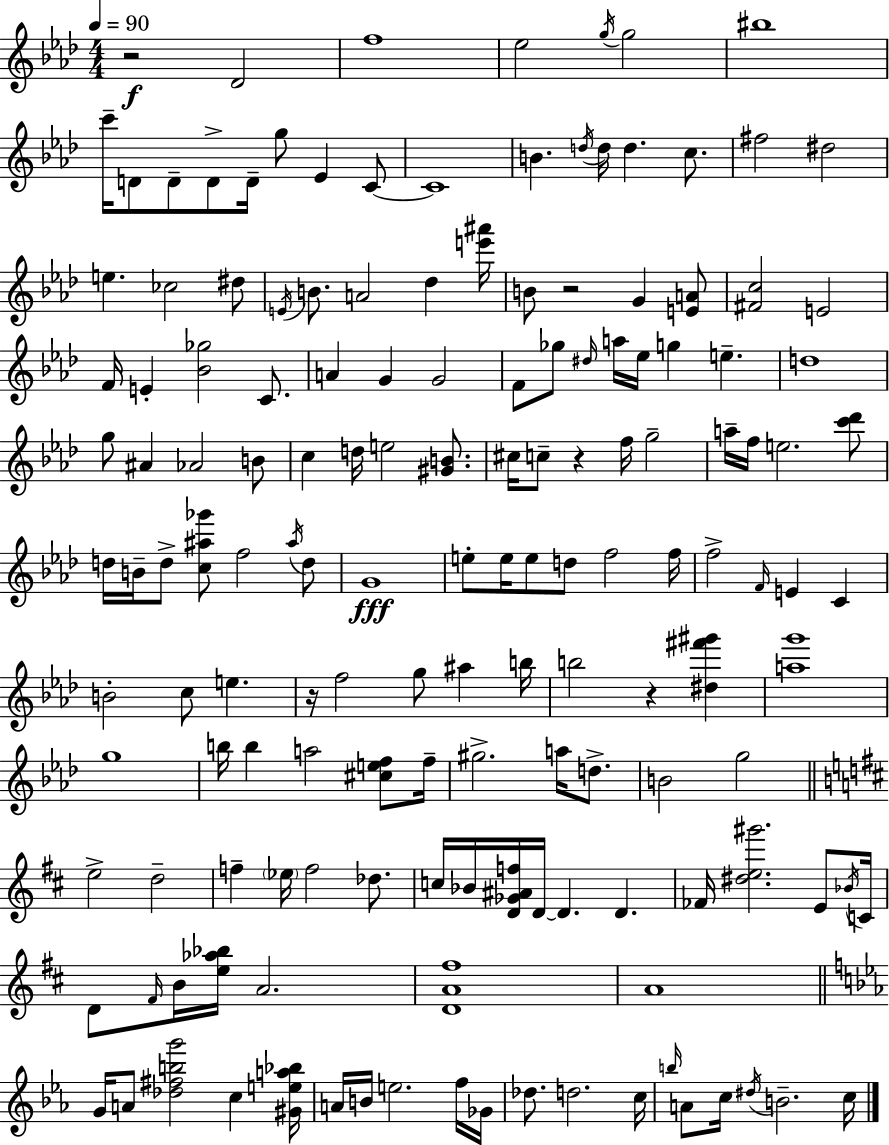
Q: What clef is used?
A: treble